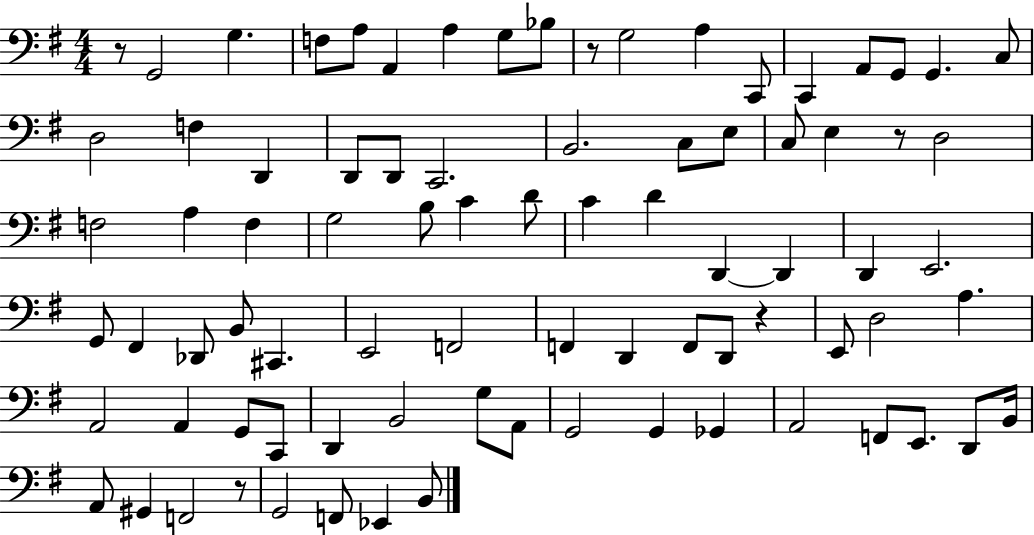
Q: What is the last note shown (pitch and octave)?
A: B2